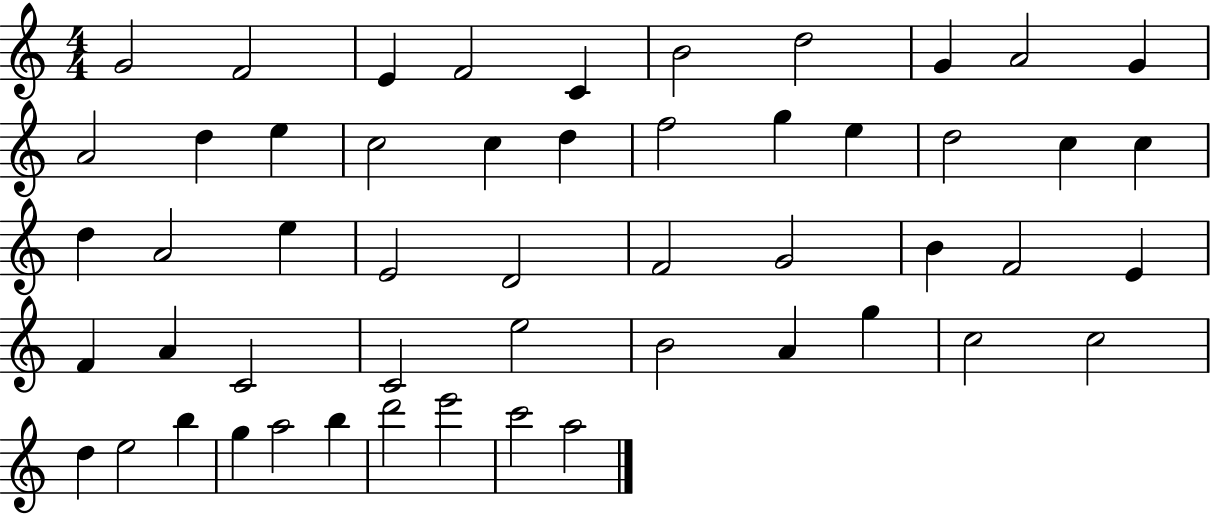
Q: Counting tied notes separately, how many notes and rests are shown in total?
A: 52